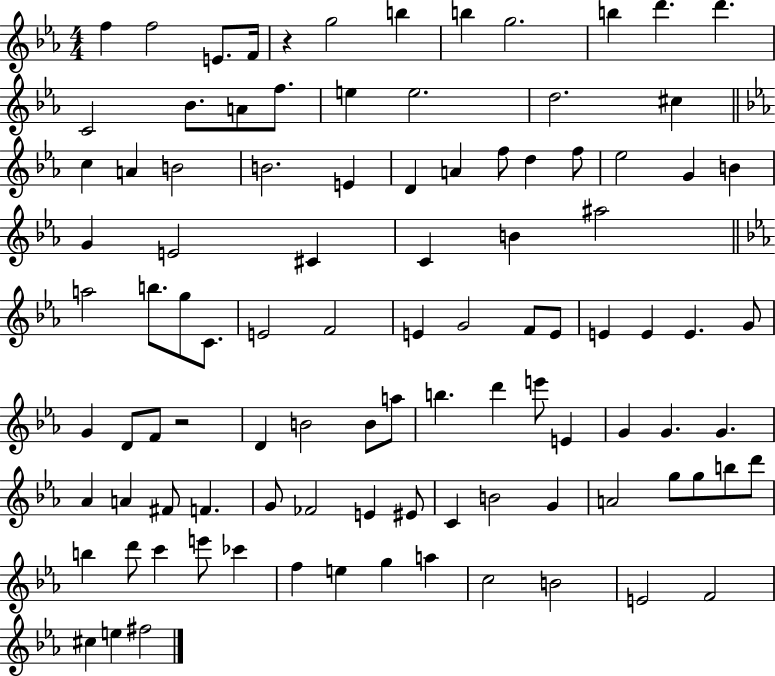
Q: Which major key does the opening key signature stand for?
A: Eb major